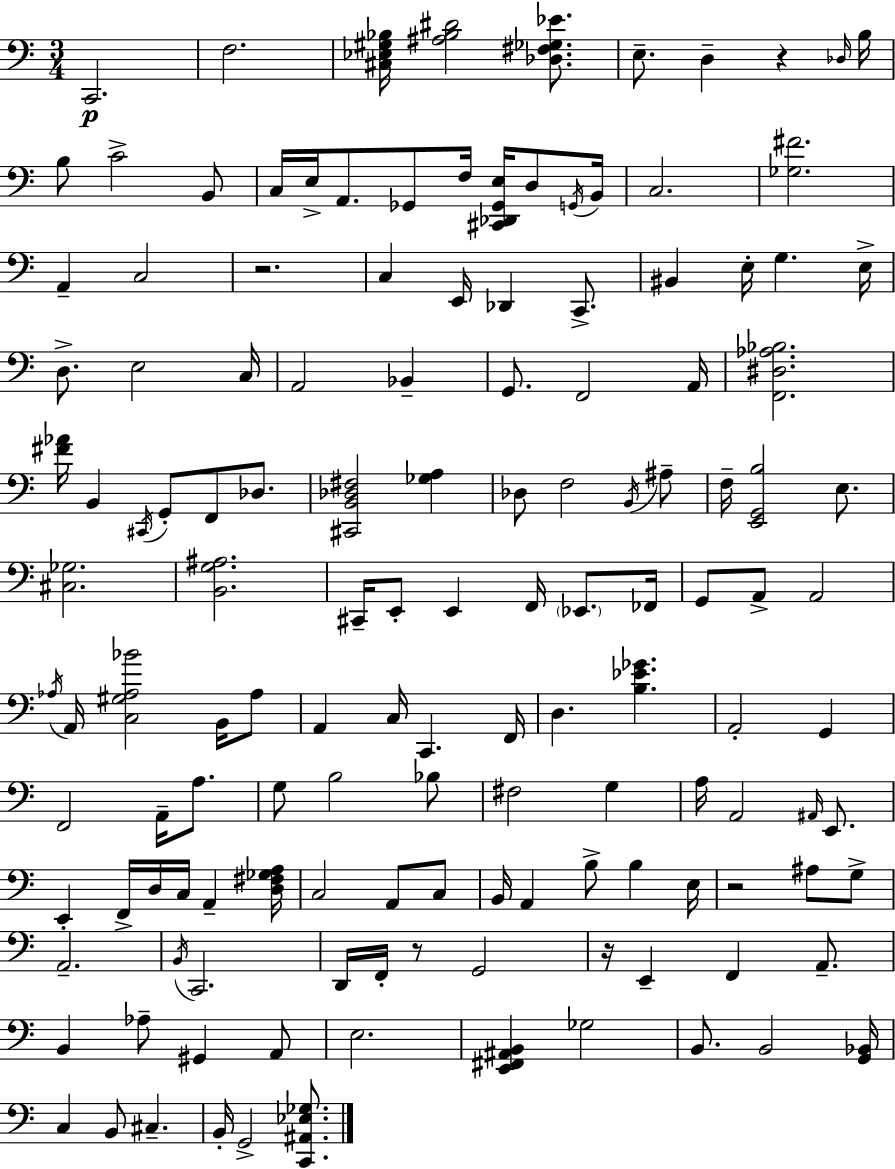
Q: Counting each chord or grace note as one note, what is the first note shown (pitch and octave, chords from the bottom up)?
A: C2